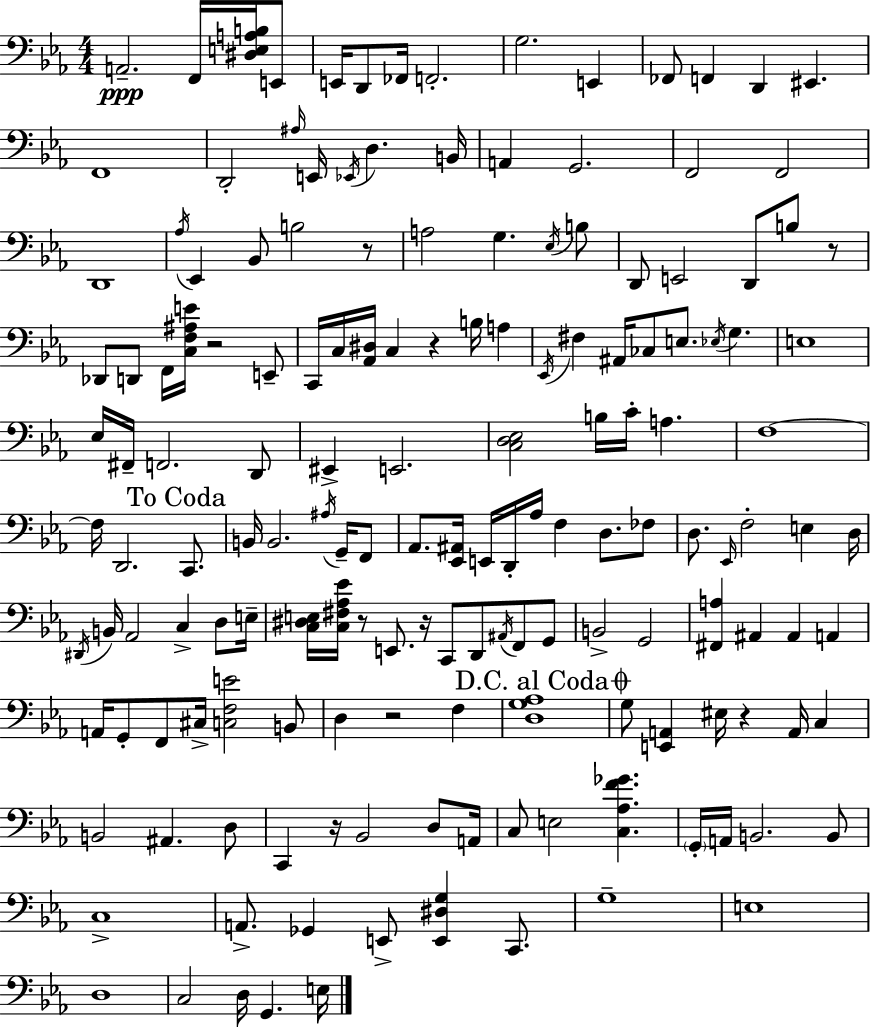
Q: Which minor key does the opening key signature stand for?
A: C minor